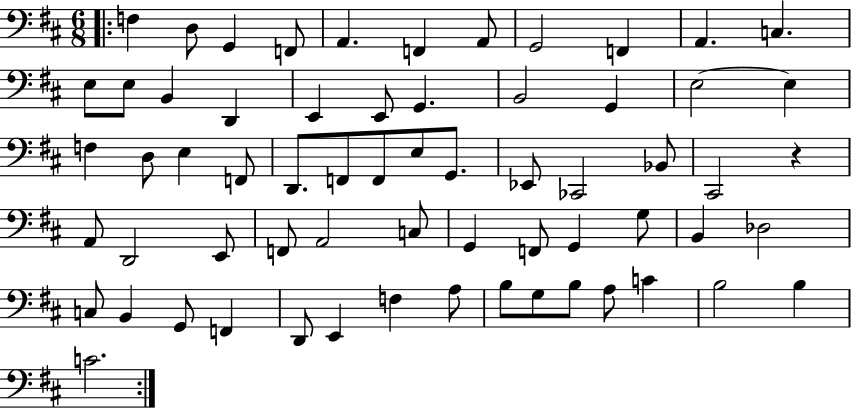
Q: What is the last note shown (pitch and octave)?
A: C4